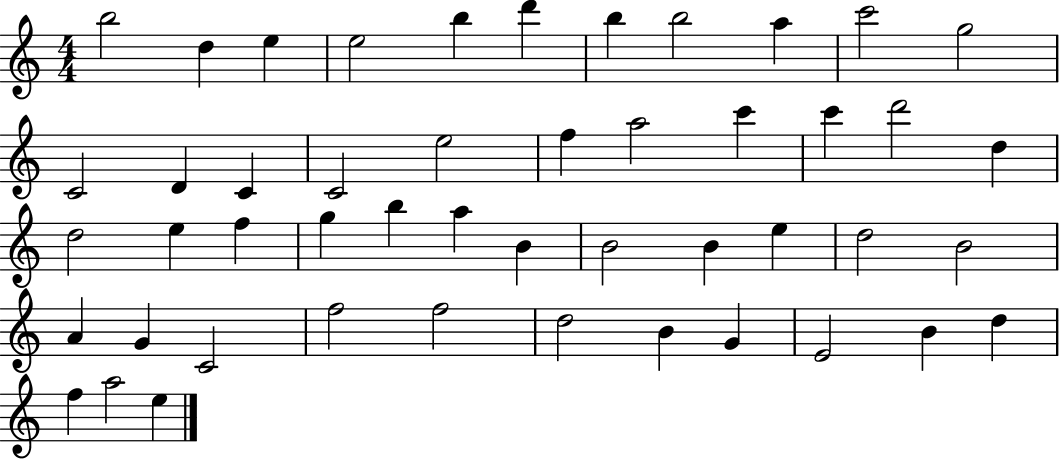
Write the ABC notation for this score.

X:1
T:
M:4/4
L:1/8
K:C
b4 d2 e2 | e4 b2 d'2 | b2 b4 a2 | c'4 g4 |
C4 D2 C2 | C4 e4 | f2 a4 c'2 | c'2 d'4 d2 |
d4 e2 f2 | g2 b2 a2 B2 | B4 B2 e2 | d4 B4 |
A2 G2 C4 | f4 f4 | d4 B2 G2 | E4 B2 d2 |
f2 a4 e2 |]